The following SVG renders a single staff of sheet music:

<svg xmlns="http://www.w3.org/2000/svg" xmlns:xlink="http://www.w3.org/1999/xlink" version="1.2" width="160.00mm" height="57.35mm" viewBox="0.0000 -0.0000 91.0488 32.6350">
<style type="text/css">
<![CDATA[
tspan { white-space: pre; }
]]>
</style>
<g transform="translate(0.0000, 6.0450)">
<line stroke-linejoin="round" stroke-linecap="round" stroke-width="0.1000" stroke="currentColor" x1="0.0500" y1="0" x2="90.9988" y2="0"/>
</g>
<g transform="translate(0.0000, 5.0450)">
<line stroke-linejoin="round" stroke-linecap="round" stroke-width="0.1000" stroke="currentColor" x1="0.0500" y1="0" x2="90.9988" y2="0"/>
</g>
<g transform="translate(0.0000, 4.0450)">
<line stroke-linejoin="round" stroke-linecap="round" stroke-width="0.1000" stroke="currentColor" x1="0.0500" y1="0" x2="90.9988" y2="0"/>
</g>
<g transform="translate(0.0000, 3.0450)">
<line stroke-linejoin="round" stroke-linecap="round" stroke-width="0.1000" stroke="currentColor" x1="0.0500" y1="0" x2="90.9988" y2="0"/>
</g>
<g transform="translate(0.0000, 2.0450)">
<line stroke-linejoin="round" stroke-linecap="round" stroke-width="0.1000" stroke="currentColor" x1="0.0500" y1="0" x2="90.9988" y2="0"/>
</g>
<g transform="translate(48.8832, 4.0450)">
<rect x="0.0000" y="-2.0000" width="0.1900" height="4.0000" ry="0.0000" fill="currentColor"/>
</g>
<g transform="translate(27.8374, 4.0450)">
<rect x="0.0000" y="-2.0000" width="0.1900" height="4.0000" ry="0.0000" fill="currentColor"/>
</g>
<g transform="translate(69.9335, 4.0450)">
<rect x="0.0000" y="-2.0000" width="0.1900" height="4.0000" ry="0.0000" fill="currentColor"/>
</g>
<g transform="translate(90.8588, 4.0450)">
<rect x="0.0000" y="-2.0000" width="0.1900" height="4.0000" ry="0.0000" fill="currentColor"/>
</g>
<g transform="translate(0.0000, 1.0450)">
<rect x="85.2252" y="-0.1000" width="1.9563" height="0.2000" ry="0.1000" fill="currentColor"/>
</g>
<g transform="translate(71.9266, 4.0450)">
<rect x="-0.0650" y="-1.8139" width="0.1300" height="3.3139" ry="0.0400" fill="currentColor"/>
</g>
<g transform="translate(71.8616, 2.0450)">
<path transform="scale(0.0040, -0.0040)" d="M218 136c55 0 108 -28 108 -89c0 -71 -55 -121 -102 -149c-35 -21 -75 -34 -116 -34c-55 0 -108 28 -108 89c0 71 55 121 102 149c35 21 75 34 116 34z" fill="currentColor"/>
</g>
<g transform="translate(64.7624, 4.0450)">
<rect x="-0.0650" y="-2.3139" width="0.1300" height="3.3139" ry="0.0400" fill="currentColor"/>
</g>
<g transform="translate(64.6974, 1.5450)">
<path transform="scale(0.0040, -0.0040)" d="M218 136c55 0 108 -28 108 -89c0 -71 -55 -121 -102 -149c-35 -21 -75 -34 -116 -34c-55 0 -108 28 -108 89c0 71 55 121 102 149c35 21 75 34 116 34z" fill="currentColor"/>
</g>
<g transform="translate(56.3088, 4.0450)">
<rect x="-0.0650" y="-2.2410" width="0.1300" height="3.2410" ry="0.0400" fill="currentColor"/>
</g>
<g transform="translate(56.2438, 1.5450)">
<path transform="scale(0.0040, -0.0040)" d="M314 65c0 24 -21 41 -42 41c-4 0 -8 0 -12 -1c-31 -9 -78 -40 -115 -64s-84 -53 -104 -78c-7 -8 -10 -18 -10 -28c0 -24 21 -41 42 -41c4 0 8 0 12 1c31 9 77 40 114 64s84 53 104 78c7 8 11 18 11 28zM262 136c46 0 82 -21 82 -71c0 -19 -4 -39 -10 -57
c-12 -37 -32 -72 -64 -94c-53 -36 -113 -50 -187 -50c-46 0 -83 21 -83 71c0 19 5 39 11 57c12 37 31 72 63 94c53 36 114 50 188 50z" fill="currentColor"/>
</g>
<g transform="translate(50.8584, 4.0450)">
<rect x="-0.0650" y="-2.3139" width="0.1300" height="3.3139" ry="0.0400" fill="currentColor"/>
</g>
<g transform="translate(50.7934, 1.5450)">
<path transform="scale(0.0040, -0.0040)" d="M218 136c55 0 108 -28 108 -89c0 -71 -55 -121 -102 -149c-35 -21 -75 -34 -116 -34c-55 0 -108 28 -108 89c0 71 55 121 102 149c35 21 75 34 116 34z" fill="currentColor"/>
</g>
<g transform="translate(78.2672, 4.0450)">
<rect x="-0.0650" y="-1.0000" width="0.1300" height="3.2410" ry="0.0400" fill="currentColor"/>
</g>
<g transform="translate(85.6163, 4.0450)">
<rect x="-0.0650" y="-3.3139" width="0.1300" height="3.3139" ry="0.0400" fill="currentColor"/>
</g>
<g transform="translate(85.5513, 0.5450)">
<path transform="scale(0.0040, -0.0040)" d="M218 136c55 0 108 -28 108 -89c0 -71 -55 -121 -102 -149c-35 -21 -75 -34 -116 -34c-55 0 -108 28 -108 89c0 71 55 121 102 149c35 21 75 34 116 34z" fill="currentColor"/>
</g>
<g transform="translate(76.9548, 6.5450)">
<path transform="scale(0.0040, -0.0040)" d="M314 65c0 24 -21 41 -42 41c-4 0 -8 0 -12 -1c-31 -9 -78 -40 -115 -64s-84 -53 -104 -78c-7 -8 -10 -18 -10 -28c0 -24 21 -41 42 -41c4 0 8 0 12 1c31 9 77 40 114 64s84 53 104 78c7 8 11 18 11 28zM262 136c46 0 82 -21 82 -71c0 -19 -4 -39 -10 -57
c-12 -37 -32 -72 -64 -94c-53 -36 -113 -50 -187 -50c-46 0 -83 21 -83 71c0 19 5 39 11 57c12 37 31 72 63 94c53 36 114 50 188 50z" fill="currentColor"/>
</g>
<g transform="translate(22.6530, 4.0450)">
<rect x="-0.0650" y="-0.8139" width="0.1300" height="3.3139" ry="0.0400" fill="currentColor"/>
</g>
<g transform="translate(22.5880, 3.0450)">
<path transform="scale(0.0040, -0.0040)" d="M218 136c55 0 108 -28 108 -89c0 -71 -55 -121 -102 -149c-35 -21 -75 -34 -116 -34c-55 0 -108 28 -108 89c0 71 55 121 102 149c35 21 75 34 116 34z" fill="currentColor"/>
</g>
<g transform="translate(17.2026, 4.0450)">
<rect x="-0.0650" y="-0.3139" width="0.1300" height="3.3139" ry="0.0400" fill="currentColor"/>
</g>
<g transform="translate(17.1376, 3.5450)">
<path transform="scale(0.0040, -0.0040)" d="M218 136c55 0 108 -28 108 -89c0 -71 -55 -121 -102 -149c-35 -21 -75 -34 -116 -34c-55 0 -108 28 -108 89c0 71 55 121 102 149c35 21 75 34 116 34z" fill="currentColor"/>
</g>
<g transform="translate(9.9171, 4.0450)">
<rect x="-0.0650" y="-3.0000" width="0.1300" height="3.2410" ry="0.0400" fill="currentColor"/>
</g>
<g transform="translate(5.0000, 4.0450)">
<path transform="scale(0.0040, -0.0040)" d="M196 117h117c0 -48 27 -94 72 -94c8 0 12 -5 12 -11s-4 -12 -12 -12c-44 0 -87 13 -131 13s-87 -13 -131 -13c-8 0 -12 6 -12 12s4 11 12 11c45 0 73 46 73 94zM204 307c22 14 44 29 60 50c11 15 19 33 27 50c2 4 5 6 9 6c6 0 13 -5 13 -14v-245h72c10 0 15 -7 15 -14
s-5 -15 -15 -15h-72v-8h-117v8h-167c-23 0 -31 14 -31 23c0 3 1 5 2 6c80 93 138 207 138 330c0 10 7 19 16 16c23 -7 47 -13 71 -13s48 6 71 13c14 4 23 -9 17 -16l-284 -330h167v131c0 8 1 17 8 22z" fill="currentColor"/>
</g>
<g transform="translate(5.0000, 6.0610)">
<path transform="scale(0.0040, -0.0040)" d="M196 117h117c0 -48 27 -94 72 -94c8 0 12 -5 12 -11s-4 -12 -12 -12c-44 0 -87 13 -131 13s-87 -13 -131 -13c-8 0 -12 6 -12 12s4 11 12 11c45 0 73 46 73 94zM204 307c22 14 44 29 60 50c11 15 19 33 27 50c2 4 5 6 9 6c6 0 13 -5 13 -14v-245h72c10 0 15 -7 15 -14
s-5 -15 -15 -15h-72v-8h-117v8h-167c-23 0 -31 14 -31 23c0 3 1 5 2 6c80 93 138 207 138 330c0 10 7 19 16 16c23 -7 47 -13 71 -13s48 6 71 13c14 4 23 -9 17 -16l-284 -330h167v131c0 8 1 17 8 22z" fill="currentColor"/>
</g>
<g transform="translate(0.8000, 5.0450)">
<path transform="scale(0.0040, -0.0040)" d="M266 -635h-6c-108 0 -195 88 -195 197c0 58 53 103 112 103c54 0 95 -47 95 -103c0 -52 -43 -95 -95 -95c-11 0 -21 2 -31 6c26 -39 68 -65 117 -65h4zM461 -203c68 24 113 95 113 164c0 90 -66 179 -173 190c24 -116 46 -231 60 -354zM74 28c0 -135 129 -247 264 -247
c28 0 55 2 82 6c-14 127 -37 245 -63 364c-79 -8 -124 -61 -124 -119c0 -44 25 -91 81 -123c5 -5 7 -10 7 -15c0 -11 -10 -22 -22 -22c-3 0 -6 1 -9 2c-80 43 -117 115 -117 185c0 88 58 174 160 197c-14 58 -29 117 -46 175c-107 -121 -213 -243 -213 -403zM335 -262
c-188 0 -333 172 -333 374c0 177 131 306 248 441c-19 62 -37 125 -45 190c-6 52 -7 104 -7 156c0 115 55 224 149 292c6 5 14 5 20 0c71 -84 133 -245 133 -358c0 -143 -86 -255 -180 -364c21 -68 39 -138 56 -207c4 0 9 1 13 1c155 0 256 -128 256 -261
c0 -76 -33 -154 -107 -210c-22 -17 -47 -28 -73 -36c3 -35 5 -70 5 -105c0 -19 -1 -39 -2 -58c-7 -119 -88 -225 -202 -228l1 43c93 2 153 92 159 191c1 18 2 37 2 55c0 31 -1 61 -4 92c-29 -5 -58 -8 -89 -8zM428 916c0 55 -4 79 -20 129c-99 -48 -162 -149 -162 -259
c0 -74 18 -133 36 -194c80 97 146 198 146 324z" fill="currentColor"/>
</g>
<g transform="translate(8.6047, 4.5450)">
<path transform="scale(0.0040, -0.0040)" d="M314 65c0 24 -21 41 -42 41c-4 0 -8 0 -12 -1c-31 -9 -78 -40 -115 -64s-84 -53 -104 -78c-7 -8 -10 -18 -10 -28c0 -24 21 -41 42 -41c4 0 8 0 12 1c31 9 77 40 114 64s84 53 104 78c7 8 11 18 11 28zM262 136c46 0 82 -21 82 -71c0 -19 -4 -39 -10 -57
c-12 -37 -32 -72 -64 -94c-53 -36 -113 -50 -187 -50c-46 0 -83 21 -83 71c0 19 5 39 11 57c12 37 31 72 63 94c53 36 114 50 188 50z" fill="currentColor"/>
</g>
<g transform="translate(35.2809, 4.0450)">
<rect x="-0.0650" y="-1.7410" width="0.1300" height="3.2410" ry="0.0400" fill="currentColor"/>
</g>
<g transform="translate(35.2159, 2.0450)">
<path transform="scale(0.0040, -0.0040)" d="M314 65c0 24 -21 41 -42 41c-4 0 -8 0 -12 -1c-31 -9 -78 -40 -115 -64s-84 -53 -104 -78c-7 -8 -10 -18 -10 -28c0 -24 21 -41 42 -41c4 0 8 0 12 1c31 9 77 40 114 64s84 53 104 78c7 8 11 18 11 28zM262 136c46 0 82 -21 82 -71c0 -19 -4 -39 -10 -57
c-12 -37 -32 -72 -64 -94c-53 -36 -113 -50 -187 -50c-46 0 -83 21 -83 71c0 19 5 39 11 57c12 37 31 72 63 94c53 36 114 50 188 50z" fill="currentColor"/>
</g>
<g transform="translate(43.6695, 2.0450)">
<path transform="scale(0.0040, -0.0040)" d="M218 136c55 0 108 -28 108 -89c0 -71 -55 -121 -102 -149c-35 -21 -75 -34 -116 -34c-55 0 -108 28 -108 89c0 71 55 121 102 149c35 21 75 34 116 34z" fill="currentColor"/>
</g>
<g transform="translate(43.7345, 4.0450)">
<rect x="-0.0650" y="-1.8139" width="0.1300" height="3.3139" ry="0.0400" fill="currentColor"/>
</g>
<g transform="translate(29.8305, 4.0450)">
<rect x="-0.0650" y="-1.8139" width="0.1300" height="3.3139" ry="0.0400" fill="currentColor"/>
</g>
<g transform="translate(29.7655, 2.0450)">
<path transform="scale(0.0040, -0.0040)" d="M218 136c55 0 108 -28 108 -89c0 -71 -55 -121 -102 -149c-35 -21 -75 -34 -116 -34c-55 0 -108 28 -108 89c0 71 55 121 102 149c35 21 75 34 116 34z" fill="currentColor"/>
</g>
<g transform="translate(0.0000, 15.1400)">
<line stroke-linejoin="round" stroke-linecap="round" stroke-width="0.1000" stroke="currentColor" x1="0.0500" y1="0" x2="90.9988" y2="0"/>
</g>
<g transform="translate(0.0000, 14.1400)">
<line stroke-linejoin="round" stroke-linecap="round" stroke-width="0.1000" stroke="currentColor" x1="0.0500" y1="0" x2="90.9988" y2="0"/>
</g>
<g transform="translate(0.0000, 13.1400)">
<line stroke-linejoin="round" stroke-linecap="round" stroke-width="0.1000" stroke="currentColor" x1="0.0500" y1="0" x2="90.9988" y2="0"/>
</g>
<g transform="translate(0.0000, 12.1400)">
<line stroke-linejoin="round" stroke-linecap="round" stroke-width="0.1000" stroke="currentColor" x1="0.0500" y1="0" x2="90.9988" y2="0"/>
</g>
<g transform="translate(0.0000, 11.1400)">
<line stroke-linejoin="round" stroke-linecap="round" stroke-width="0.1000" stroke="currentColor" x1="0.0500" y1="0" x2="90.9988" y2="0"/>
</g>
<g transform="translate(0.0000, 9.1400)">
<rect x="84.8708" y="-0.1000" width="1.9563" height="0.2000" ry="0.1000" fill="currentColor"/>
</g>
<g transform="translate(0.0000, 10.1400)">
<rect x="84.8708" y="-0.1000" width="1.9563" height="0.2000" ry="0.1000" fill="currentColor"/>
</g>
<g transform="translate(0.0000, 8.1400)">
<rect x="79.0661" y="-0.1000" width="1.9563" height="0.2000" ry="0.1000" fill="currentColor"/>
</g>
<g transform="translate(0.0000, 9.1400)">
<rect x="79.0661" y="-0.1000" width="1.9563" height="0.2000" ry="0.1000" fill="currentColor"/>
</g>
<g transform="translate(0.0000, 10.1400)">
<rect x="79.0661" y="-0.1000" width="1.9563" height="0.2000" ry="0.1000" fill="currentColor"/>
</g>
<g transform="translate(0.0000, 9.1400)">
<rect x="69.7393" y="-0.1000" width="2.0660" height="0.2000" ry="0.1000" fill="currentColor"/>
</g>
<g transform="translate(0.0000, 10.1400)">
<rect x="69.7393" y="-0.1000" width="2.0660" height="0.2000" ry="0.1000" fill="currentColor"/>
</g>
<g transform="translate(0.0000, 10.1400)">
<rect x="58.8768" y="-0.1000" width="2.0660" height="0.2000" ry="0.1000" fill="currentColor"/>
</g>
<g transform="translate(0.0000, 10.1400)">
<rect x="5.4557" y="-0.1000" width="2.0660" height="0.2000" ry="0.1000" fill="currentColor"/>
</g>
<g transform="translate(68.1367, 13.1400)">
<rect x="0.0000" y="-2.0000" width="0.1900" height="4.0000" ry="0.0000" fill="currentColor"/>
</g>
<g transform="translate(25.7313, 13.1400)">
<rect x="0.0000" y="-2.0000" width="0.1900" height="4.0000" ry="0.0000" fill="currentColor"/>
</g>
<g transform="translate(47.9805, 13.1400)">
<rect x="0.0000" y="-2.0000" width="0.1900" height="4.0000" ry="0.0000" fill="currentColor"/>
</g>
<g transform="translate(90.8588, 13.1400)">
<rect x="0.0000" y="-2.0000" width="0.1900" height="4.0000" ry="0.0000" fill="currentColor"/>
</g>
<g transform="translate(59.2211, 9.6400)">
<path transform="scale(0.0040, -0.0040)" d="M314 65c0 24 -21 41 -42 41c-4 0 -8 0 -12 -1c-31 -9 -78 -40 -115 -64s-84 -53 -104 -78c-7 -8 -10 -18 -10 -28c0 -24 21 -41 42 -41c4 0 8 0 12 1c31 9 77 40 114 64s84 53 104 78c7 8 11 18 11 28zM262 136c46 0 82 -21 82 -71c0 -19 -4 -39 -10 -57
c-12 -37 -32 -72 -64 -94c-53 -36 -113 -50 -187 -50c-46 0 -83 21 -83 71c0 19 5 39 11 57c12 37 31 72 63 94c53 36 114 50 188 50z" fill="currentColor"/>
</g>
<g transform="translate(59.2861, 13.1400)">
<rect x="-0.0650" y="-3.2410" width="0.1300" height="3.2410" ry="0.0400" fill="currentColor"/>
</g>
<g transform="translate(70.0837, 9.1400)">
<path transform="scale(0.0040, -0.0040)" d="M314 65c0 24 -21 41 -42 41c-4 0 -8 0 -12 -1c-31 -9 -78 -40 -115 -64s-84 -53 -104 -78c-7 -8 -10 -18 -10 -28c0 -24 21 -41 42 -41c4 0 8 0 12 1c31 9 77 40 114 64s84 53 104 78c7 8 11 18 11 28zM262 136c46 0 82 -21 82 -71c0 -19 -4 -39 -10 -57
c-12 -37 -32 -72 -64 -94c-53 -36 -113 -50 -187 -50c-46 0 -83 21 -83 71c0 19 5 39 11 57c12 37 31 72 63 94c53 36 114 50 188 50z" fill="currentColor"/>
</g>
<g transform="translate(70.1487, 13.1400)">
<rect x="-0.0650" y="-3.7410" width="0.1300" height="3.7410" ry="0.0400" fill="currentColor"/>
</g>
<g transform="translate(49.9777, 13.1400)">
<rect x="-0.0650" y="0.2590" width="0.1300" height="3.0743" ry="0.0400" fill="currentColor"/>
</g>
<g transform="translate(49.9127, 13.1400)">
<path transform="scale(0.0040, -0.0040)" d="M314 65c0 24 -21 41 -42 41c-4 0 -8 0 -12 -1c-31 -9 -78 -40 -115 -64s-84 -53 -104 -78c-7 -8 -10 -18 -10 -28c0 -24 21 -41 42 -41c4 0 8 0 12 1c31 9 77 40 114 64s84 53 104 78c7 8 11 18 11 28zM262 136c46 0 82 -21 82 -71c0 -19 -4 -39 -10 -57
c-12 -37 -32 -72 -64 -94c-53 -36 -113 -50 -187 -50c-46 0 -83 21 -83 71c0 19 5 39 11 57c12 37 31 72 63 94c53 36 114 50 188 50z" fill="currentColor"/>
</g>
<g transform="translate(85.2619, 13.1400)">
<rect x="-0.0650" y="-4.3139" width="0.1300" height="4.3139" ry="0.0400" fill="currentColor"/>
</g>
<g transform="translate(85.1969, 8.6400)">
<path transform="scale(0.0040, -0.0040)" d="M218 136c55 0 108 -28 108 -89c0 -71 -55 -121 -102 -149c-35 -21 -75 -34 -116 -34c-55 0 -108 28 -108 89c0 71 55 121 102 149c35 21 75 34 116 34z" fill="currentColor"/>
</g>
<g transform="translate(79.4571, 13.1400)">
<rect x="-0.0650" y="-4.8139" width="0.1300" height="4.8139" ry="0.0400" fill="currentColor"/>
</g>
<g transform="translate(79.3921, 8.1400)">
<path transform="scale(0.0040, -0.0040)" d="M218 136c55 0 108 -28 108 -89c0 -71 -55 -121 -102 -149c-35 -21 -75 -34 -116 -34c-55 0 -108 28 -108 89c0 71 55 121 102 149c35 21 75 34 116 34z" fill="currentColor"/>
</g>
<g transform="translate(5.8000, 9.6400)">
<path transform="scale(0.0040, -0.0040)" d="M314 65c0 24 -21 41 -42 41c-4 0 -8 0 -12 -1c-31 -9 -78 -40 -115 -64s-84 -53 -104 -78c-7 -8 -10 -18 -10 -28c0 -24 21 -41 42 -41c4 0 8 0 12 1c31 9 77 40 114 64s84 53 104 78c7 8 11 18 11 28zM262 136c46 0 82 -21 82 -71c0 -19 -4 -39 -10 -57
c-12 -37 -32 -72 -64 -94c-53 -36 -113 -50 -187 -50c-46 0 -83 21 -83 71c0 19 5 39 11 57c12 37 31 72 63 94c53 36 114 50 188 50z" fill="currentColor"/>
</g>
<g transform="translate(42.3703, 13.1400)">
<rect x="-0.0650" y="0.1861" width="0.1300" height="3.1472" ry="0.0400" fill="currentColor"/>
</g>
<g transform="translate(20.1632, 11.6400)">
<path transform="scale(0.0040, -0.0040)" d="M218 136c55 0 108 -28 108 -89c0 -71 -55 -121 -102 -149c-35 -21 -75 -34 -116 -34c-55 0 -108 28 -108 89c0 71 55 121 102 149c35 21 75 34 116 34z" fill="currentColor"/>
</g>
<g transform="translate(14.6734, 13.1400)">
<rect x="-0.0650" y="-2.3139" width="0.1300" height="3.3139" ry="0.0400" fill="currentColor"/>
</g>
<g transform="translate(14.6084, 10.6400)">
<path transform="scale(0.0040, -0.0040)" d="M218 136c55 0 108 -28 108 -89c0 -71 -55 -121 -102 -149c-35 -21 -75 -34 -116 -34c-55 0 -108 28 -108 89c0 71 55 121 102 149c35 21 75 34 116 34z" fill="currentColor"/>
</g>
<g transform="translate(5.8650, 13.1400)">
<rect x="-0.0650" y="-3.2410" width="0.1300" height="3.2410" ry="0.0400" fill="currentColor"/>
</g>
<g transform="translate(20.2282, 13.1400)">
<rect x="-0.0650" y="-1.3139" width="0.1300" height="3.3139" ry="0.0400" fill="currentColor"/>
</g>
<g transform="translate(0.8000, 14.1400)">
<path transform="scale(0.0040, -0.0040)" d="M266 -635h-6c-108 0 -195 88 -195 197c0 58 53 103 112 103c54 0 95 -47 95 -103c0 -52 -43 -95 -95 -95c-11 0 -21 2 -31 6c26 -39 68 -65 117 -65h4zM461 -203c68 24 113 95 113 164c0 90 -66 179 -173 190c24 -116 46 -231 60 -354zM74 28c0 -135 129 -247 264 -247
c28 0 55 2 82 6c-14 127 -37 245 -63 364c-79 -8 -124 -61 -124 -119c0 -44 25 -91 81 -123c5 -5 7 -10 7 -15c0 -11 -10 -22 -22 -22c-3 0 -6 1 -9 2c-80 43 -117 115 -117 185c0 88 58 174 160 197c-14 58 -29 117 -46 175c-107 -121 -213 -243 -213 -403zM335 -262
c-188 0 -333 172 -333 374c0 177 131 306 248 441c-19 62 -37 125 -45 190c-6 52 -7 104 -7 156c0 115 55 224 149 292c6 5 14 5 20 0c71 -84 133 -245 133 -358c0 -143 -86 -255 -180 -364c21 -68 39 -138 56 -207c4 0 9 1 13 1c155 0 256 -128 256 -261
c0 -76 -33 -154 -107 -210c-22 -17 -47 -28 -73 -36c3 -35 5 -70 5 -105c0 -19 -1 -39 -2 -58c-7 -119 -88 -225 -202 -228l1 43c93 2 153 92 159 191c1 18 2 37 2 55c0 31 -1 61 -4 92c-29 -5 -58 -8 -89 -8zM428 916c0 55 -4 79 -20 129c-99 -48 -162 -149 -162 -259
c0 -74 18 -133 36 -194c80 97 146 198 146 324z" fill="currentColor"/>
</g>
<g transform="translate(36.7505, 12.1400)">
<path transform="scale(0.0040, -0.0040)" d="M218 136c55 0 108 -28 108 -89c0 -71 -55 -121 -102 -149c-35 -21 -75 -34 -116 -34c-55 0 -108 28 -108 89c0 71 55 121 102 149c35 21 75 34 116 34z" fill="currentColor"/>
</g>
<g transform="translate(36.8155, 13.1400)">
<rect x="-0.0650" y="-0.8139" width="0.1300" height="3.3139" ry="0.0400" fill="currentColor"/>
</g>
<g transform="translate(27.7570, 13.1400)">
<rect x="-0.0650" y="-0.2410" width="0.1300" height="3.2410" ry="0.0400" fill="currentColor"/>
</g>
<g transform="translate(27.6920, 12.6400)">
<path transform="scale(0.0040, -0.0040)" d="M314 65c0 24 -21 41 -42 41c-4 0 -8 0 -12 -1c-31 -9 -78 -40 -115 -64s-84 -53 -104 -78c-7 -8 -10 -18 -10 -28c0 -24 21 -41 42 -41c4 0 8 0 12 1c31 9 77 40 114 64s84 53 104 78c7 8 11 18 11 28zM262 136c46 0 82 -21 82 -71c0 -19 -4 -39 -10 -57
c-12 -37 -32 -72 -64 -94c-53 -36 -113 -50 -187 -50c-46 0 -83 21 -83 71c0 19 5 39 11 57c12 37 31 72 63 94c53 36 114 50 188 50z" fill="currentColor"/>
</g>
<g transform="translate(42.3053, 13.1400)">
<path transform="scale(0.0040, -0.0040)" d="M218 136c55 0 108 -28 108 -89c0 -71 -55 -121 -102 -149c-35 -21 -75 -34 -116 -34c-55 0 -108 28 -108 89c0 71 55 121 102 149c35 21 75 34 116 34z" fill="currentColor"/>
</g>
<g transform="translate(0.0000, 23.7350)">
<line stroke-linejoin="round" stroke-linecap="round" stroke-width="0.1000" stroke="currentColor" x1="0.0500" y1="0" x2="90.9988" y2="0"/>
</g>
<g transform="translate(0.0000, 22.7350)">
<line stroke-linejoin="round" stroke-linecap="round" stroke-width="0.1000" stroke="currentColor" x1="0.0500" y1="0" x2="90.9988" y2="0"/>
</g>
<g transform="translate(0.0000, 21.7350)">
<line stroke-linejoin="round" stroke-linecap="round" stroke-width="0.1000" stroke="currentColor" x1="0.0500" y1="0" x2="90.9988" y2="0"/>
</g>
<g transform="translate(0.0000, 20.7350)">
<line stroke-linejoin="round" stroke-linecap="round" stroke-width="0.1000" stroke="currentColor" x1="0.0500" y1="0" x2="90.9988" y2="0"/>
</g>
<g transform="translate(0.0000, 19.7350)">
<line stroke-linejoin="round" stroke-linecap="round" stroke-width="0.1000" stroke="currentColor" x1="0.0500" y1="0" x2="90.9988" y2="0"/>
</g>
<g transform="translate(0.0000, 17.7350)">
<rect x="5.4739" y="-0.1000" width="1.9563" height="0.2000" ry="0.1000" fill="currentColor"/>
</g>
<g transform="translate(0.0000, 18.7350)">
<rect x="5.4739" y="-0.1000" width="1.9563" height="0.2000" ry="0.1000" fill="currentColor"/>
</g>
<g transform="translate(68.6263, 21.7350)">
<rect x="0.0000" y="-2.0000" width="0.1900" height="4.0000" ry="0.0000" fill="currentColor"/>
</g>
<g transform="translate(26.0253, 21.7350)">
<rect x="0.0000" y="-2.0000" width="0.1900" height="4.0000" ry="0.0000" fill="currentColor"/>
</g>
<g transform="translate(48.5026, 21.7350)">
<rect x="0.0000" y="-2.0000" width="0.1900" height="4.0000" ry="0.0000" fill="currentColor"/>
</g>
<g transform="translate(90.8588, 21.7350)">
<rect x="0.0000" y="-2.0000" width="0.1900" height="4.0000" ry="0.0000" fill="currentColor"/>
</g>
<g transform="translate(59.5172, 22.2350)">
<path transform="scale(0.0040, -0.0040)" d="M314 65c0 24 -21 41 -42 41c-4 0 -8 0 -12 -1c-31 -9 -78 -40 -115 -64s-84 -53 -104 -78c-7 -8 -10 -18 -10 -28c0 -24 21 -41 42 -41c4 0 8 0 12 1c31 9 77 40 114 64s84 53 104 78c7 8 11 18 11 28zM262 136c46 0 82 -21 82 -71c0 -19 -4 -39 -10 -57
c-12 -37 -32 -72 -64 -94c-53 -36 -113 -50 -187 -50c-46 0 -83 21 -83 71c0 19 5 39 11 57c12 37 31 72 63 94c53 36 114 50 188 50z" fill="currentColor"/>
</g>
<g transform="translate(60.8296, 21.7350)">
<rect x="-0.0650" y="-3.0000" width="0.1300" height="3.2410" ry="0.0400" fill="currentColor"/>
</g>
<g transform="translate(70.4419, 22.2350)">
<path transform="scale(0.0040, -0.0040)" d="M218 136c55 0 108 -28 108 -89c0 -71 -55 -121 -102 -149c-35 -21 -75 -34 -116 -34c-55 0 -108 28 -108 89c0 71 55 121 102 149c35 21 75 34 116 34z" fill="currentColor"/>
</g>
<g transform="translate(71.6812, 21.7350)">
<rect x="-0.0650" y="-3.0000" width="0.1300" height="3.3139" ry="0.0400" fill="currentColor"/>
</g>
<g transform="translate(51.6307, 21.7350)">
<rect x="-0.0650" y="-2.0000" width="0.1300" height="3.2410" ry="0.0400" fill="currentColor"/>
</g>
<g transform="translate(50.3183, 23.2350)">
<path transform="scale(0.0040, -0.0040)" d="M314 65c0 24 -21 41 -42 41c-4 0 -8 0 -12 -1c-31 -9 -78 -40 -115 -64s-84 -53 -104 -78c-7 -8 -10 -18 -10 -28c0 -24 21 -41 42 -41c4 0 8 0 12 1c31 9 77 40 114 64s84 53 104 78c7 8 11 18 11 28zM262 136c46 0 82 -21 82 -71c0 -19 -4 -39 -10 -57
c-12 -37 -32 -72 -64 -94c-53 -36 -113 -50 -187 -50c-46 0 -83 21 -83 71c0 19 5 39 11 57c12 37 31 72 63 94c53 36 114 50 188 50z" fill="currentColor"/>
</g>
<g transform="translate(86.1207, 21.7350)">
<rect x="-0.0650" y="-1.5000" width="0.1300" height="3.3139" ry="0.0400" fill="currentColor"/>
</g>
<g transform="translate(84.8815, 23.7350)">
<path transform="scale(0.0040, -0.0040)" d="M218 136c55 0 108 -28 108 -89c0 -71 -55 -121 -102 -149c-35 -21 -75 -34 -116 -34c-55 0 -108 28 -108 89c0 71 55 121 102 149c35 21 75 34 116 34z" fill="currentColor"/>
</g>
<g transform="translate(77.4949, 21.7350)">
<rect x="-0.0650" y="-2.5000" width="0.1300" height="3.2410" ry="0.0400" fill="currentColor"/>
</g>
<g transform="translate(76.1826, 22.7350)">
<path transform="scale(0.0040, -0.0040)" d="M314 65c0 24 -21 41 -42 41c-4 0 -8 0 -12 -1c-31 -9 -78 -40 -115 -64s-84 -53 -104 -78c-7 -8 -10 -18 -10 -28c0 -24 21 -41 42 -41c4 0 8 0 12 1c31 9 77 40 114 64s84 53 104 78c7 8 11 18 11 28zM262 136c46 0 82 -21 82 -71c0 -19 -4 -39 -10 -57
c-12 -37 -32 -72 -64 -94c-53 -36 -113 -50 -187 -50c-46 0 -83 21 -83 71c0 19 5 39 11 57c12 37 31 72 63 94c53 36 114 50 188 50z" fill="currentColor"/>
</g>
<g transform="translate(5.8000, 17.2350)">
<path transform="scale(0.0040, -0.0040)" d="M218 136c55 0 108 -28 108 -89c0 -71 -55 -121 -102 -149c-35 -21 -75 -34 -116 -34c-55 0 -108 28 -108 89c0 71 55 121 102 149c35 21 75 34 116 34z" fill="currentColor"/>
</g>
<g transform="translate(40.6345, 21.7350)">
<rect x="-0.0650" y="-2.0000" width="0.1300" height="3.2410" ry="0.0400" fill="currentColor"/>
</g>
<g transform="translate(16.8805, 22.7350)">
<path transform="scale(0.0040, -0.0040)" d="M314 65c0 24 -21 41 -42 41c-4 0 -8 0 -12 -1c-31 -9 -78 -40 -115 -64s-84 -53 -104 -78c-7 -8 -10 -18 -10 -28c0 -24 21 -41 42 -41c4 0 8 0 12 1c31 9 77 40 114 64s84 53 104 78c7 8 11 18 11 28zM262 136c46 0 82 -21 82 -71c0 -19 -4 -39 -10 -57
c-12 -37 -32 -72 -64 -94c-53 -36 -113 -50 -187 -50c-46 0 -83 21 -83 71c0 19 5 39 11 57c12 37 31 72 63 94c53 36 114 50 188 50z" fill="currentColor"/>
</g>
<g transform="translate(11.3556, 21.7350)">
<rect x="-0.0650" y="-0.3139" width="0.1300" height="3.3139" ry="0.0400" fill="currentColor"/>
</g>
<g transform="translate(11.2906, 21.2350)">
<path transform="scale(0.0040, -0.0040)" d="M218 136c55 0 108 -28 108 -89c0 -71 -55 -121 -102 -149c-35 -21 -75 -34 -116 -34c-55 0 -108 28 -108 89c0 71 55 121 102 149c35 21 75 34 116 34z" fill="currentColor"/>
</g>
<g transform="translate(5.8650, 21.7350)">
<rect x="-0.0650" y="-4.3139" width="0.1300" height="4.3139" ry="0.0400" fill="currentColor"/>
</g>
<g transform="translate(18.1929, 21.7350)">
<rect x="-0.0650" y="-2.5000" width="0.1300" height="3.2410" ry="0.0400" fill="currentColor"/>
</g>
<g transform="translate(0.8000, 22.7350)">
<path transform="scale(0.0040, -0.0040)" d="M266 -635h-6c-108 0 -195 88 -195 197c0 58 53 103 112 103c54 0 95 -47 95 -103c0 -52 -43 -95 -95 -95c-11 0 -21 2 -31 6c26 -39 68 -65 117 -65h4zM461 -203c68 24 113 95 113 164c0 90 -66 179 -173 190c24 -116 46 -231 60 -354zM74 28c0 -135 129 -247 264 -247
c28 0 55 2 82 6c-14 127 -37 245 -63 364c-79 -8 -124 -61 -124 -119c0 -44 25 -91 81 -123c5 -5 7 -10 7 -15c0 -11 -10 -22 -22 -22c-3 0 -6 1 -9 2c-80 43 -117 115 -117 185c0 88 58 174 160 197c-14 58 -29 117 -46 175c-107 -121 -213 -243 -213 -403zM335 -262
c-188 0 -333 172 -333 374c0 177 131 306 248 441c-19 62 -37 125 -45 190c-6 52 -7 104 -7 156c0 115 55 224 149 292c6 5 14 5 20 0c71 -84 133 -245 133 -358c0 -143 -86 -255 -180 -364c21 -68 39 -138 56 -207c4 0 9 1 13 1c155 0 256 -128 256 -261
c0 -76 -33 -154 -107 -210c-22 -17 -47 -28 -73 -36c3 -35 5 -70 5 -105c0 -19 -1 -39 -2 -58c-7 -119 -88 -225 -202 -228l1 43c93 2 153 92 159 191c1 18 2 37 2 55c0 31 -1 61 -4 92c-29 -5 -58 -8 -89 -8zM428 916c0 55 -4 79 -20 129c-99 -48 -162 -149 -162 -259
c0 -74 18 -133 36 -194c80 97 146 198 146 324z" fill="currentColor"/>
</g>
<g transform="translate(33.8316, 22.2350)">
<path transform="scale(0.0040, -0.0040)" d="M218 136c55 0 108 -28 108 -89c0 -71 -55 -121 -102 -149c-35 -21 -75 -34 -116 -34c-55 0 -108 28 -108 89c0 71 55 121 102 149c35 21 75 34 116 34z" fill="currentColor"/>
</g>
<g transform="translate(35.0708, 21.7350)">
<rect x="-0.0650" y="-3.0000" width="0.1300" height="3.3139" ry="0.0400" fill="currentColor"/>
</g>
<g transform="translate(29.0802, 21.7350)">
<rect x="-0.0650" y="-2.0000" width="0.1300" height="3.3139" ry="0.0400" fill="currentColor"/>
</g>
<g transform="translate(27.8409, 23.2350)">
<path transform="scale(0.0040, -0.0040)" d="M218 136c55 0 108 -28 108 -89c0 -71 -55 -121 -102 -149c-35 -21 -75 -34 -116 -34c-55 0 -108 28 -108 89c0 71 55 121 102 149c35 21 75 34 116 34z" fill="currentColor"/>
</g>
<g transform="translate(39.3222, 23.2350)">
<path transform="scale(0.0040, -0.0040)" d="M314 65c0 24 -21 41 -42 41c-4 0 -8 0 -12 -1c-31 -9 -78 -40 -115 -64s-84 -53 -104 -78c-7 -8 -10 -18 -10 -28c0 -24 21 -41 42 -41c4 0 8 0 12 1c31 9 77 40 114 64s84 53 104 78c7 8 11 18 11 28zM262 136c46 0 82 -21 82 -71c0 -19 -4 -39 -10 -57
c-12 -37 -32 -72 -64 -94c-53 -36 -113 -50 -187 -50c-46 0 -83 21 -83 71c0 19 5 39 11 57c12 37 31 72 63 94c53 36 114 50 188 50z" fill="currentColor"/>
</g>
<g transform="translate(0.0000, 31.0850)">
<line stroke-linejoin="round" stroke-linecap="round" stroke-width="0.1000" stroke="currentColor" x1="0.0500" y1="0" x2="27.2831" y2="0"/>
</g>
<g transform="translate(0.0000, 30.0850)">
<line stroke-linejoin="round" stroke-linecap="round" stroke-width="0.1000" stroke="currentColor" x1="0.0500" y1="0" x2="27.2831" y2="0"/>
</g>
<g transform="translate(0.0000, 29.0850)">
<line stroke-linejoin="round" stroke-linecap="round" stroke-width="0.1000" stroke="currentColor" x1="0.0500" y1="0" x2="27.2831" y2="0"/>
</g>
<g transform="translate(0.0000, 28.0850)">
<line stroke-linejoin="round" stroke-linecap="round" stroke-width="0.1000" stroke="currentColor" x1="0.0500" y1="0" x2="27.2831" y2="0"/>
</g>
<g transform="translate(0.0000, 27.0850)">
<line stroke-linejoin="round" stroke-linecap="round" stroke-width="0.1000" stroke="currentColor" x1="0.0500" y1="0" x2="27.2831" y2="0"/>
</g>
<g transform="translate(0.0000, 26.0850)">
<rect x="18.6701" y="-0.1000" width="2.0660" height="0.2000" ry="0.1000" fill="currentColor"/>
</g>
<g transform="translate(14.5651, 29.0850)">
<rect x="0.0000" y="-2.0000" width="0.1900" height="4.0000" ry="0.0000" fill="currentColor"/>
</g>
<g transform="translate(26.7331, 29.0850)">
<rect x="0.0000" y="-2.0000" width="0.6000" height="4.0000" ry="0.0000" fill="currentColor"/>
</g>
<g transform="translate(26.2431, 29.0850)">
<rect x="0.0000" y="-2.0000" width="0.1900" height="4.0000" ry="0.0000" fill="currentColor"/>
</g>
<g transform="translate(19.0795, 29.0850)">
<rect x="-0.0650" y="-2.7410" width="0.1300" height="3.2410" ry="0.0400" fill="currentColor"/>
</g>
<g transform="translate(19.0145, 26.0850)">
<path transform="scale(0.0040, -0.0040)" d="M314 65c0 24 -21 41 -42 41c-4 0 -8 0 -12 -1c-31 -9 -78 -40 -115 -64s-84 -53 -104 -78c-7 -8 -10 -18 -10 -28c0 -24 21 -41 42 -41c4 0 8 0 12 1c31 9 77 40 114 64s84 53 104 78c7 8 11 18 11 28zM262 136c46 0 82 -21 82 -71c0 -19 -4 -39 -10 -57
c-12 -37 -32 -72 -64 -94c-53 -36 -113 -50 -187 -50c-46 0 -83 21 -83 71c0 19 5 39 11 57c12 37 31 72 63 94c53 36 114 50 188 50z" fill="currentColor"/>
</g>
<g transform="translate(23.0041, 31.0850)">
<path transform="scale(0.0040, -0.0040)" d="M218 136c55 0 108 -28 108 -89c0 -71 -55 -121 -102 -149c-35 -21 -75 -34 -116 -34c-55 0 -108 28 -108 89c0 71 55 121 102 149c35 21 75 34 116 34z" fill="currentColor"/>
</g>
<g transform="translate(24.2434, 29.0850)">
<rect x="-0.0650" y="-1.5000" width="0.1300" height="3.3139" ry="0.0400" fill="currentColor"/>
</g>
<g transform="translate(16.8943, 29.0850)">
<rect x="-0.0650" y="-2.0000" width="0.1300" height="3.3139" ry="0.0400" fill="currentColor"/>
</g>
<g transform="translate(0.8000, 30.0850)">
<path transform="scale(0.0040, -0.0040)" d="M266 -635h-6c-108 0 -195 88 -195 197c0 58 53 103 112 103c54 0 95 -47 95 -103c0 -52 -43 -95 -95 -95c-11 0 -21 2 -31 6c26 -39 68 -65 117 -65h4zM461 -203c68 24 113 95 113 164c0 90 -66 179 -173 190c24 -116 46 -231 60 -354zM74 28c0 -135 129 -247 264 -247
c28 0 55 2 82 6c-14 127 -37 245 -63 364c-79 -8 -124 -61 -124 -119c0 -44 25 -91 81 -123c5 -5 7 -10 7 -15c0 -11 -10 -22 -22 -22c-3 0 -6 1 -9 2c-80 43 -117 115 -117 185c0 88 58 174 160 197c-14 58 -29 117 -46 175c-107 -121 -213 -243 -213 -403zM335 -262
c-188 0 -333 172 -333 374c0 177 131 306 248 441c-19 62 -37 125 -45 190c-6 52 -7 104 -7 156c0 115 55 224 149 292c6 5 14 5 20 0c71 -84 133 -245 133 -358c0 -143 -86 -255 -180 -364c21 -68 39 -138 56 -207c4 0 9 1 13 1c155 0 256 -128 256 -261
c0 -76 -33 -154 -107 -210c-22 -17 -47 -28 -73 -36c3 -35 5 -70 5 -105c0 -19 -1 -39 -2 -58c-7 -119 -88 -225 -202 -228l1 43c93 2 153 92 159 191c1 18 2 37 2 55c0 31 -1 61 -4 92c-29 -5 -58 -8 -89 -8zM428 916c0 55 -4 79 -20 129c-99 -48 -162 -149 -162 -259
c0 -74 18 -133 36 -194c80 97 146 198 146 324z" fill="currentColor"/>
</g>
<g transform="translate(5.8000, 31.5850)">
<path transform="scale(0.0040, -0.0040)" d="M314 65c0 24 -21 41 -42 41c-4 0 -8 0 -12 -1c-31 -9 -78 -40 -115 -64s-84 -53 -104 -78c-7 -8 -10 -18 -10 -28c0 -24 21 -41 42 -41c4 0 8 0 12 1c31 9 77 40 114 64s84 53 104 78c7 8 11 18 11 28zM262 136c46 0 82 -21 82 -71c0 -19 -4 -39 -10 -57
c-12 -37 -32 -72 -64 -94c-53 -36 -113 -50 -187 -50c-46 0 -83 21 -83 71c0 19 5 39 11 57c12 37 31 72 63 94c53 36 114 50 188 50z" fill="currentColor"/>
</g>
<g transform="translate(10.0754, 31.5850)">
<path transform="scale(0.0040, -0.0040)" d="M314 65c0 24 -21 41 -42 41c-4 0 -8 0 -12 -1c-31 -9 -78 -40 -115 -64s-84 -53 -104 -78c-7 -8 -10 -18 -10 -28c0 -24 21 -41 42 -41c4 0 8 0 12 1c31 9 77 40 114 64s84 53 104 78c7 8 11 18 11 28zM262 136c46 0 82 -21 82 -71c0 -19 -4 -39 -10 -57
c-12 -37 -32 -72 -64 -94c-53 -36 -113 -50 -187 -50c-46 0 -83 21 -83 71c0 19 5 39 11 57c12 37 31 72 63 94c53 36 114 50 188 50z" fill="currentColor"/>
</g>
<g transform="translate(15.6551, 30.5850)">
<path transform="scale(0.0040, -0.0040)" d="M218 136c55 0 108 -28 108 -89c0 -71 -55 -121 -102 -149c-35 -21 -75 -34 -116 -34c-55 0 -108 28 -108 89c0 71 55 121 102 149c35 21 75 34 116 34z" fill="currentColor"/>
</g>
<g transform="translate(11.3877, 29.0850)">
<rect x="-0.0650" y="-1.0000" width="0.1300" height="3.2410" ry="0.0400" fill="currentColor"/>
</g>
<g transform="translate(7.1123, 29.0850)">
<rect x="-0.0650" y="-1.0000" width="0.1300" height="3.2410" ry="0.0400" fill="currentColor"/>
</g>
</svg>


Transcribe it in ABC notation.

X:1
T:
M:4/4
L:1/8
K:C
A4 c2 d2 | f2 f4 f2 | g2 g4 g2 | f2 D4 b2 |
b4 g2 e2 | c4 d2 B2 | B4 b4 | c'4 e'2 d'2 |
d'2 c2 G4 | F2 A2 F4 | F4 A4 | A2 G4 E2 |
D4 D4 | F2 a4 E2 |]